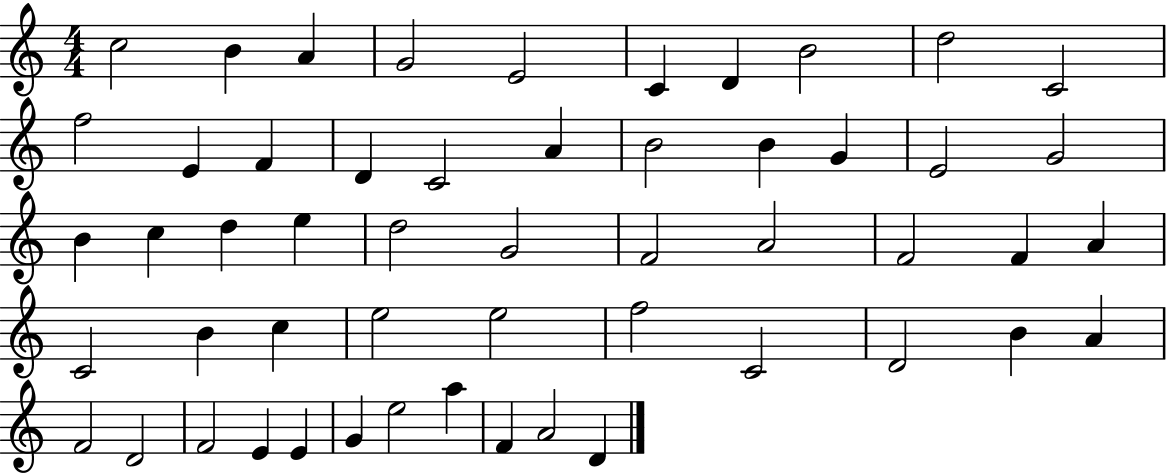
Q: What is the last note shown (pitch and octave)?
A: D4